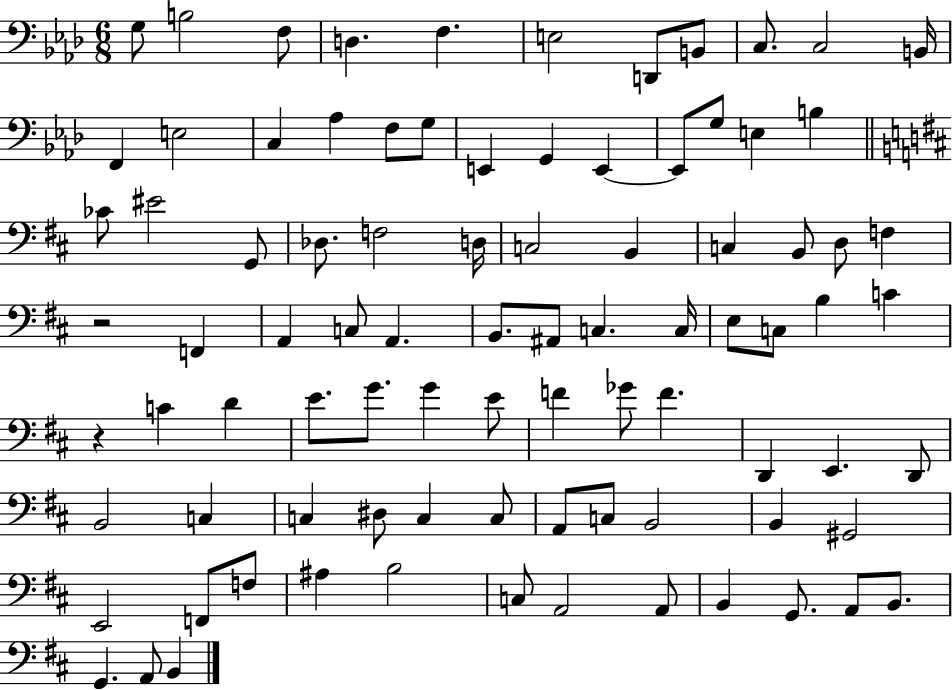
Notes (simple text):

G3/e B3/h F3/e D3/q. F3/q. E3/h D2/e B2/e C3/e. C3/h B2/s F2/q E3/h C3/q Ab3/q F3/e G3/e E2/q G2/q E2/q E2/e G3/e E3/q B3/q Cb4/e E#4/h G2/e Db3/e. F3/h D3/s C3/h B2/q C3/q B2/e D3/e F3/q R/h F2/q A2/q C3/e A2/q. B2/e. A#2/e C3/q. C3/s E3/e C3/e B3/q C4/q R/q C4/q D4/q E4/e. G4/e. G4/q E4/e F4/q Gb4/e F4/q. D2/q E2/q. D2/e B2/h C3/q C3/q D#3/e C3/q C3/e A2/e C3/e B2/h B2/q G#2/h E2/h F2/e F3/e A#3/q B3/h C3/e A2/h A2/e B2/q G2/e. A2/e B2/e. G2/q. A2/e B2/q